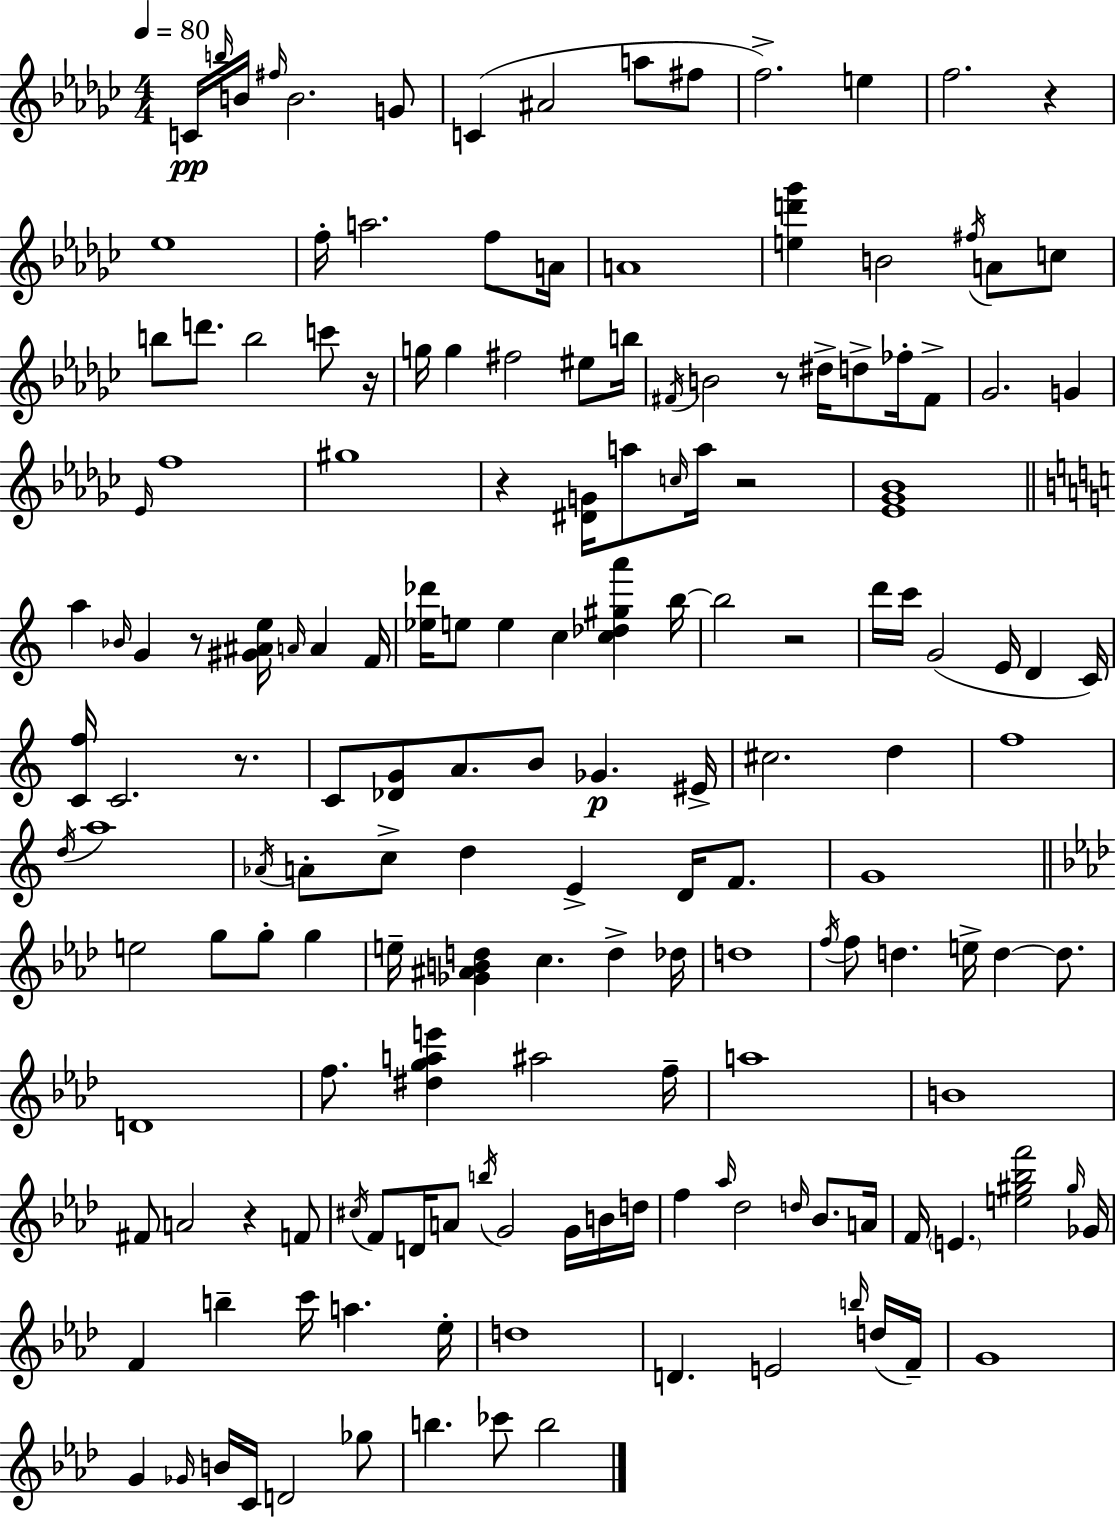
{
  \clef treble
  \numericTimeSignature
  \time 4/4
  \key ees \minor
  \tempo 4 = 80
  c'16\pp \grace { b''16 } b'16 \grace { fis''16 } b'2. g'8 | c'4( ais'2 a''8 fis''8 | f''2.->) e''4 | f''2. r4 | \break ees''1 | f''16-. a''2. f''8 a'16 | a'1 | <e'' d''' ges'''>4 b'2 \acciaccatura { fis''16 } a'8 c''8 | \break b''8 d'''8. b''2 c'''8 r16 | g''16 g''4 fis''2 eis''8 b''16 | \acciaccatura { fis'16 } b'2 r8 dis''16-> d''8-> fes''16-. fis'8-> | ges'2. g'4 | \break \grace { ees'16 } f''1 | gis''1 | r4 <dis' g'>16 a''8 \grace { c''16 } a''16 r2 | <ees' ges' bes'>1 | \break \bar "||" \break \key a \minor a''4 \grace { bes'16 } g'4 r8 <gis' ais' e''>16 \grace { a'16 } a'4 f'16 | <ees'' des'''>16 e''8 e''4 c''4 <c'' des'' gis'' a'''>4 b''16~ | b''2 r2 | d'''16 c'''16 g'2( e'16 d'4 c'16) | \break <c' f''>16 c'2. r8. | c'8 <des' g'>8 a'8. b'8 ges'4.\p eis'16-> | cis''2. d''4 | f''1 | \break \acciaccatura { d''16 } a''1 | \acciaccatura { aes'16 } a'8-. c''8-> d''4 e'4-> d'16 f'8. | g'1 | \bar "||" \break \key aes \major e''2 g''8 g''8-. g''4 | e''16-- <ges' ais' b' d''>4 c''4. d''4-> des''16 | d''1 | \acciaccatura { f''16 } f''8 d''4. e''16-> d''4~ d''8. | \break d'1 | f''8. <dis'' g'' a'' e'''>4 ais''2 f''16-- | a''1 | b'1 | \break fis'8 a'2 r4 f'8 | \acciaccatura { cis''16 } f'8 d'16 a'8 \acciaccatura { b''16 } g'2 g'16 b'16 d''16 | f''4 \grace { aes''16 } des''2 \grace { d''16 } bes'8. a'16 | f'16 \parenthesize e'4. <e'' gis'' bes'' f'''>2 \grace { gis''16 } ges'16 | \break f'4 b''4-- c'''16 a''4. ees''16-. | d''1 | d'4. e'2 \grace { b''16 }( d''16 f'16--) | g'1 | \break g'4 \grace { ges'16 } b'16 c'16 d'2 ges''8 | b''4. ces'''8 b''2 | \bar "|."
}